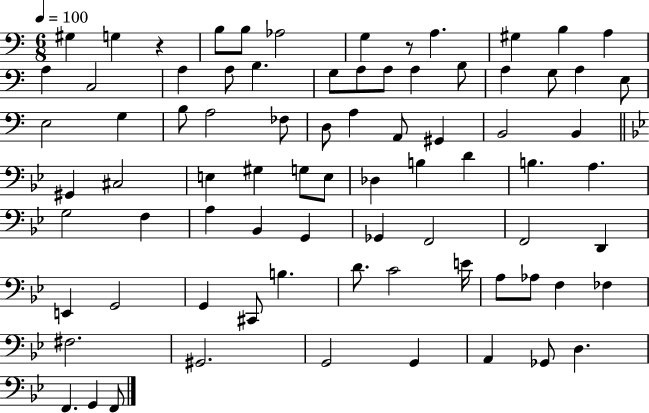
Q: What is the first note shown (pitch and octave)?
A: G#3